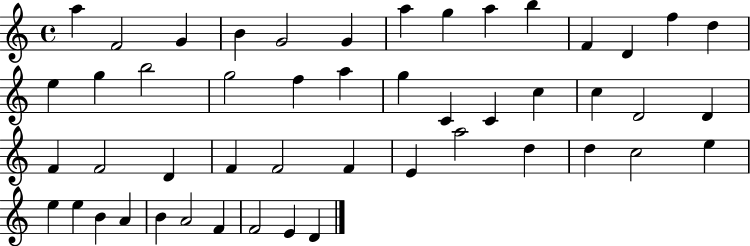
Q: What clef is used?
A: treble